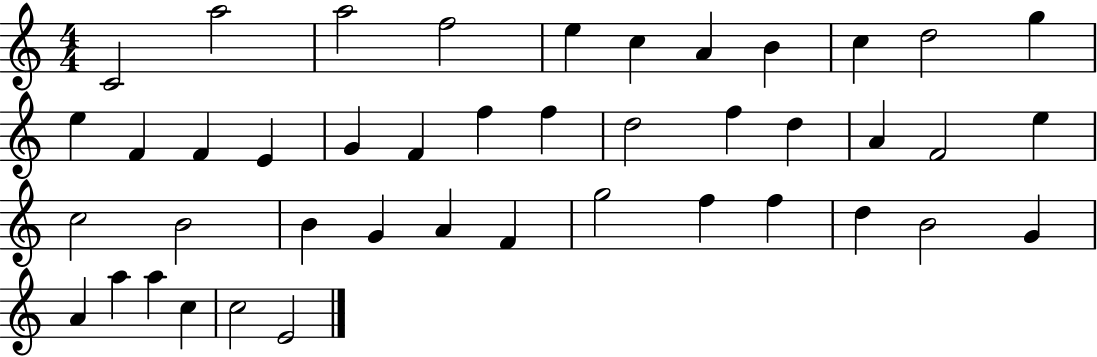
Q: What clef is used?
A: treble